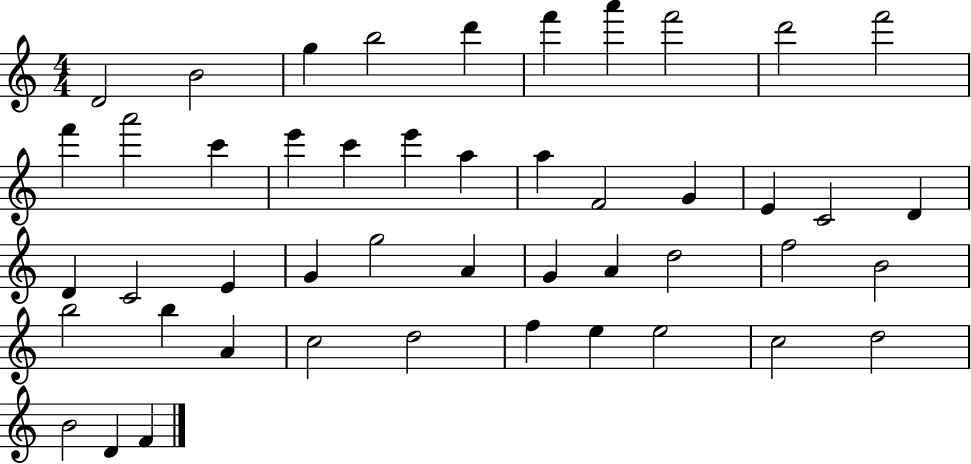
{
  \clef treble
  \numericTimeSignature
  \time 4/4
  \key c \major
  d'2 b'2 | g''4 b''2 d'''4 | f'''4 a'''4 f'''2 | d'''2 f'''2 | \break f'''4 a'''2 c'''4 | e'''4 c'''4 e'''4 a''4 | a''4 f'2 g'4 | e'4 c'2 d'4 | \break d'4 c'2 e'4 | g'4 g''2 a'4 | g'4 a'4 d''2 | f''2 b'2 | \break b''2 b''4 a'4 | c''2 d''2 | f''4 e''4 e''2 | c''2 d''2 | \break b'2 d'4 f'4 | \bar "|."
}